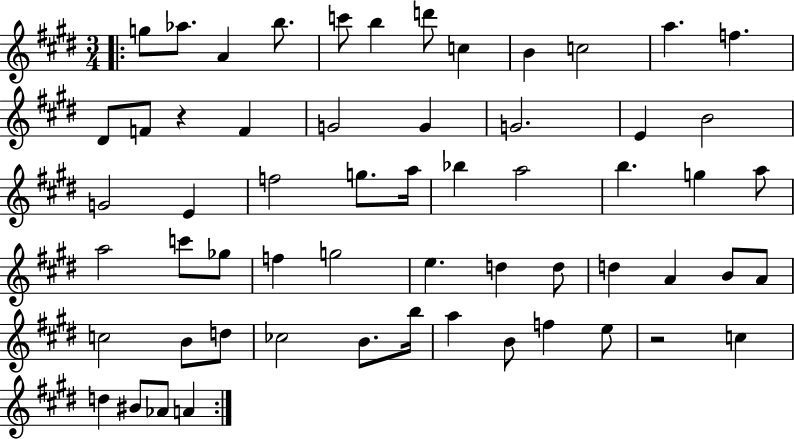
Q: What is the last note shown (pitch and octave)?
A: A4